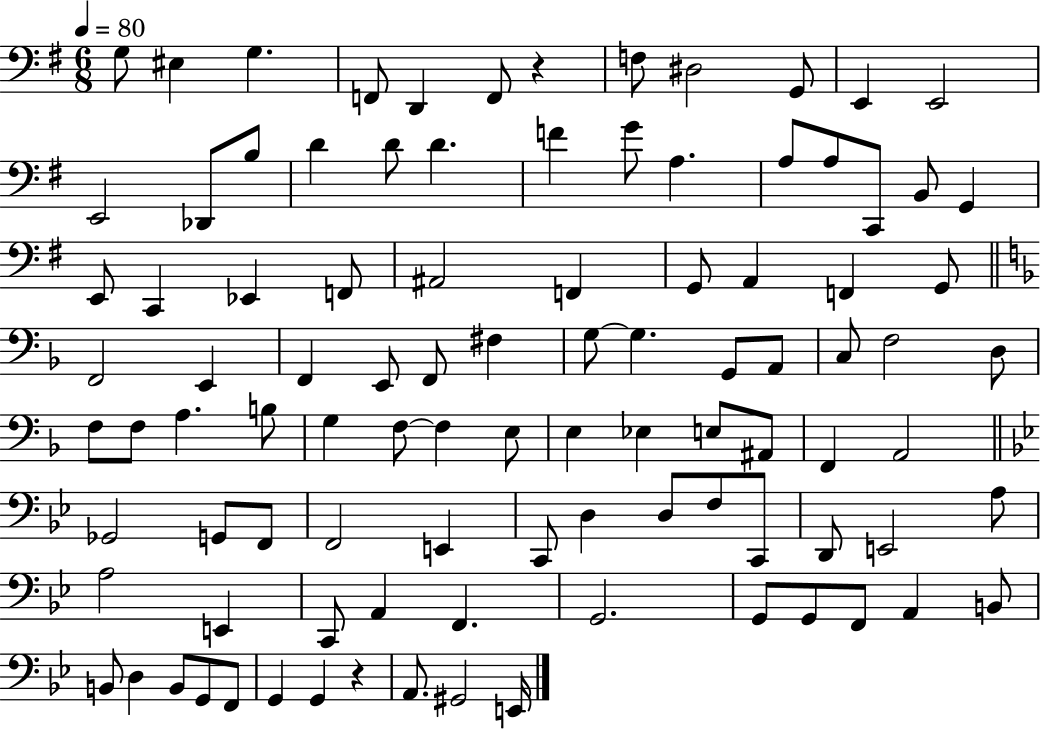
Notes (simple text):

G3/e E#3/q G3/q. F2/e D2/q F2/e R/q F3/e D#3/h G2/e E2/q E2/h E2/h Db2/e B3/e D4/q D4/e D4/q. F4/q G4/e A3/q. A3/e A3/e C2/e B2/e G2/q E2/e C2/q Eb2/q F2/e A#2/h F2/q G2/e A2/q F2/q G2/e F2/h E2/q F2/q E2/e F2/e F#3/q G3/e G3/q. G2/e A2/e C3/e F3/h D3/e F3/e F3/e A3/q. B3/e G3/q F3/e F3/q E3/e E3/q Eb3/q E3/e A#2/e F2/q A2/h Gb2/h G2/e F2/e F2/h E2/q C2/e D3/q D3/e F3/e C2/e D2/e E2/h A3/e A3/h E2/q C2/e A2/q F2/q. G2/h. G2/e G2/e F2/e A2/q B2/e B2/e D3/q B2/e G2/e F2/e G2/q G2/q R/q A2/e. G#2/h E2/s